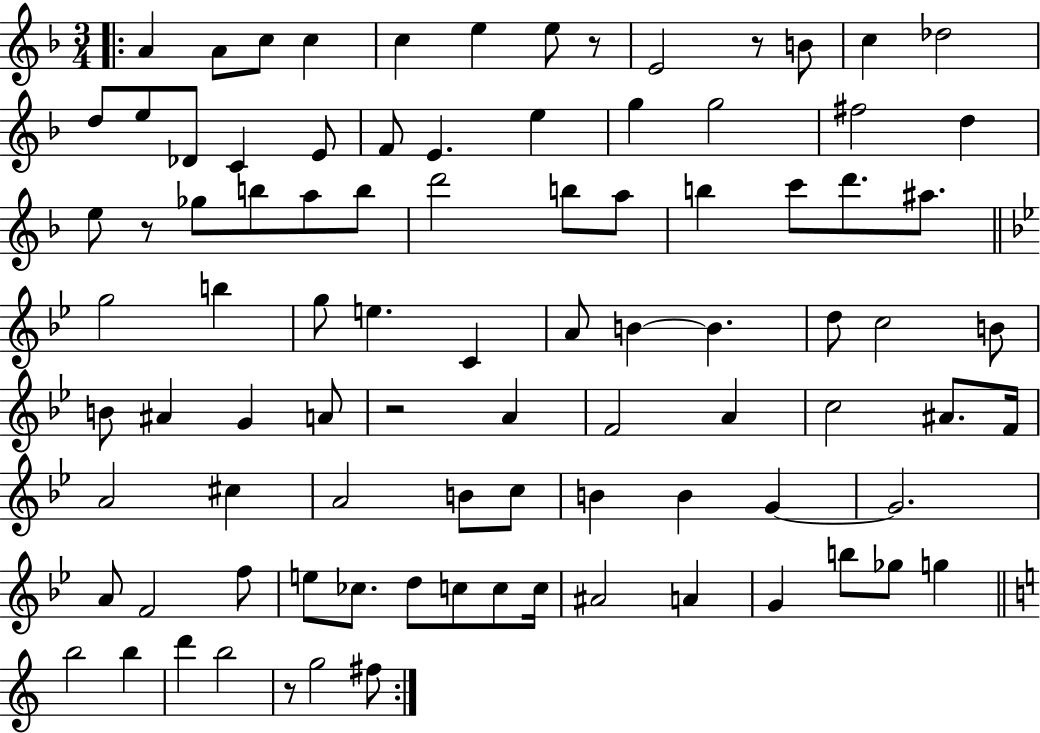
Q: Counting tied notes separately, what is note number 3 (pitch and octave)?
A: C5